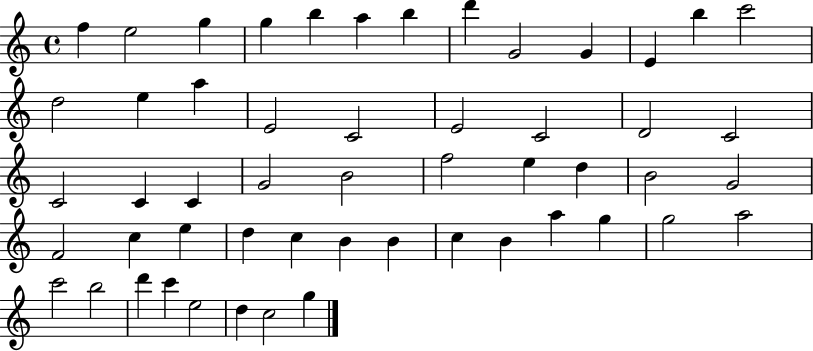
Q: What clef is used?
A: treble